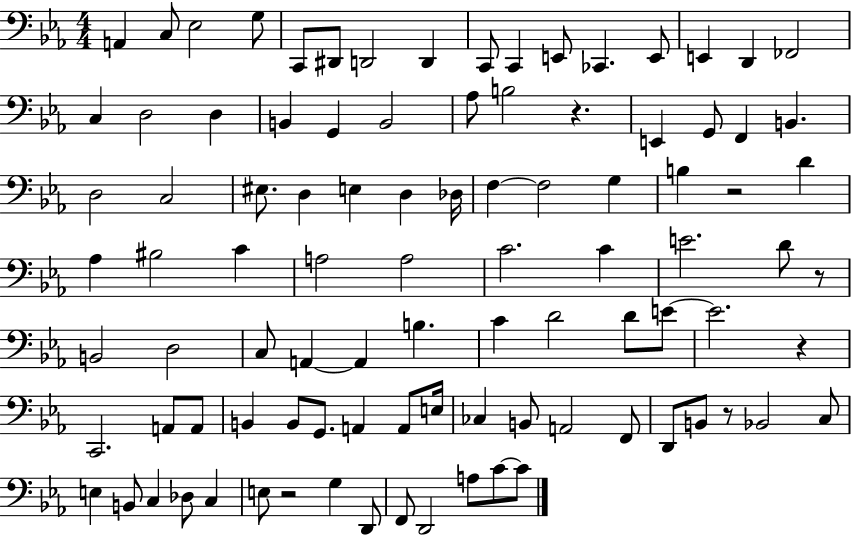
A2/q C3/e Eb3/h G3/e C2/e D#2/e D2/h D2/q C2/e C2/q E2/e Cb2/q. E2/e E2/q D2/q Fb2/h C3/q D3/h D3/q B2/q G2/q B2/h Ab3/e B3/h R/q. E2/q G2/e F2/q B2/q. D3/h C3/h E#3/e. D3/q E3/q D3/q Db3/s F3/q F3/h G3/q B3/q R/h D4/q Ab3/q B#3/h C4/q A3/h A3/h C4/h. C4/q E4/h. D4/e R/e B2/h D3/h C3/e A2/q A2/q B3/q. C4/q D4/h D4/e E4/e E4/h. R/q C2/h. A2/e A2/e B2/q B2/e G2/e. A2/q A2/e E3/s Cb3/q B2/e A2/h F2/e D2/e B2/e R/e Bb2/h C3/e E3/q B2/e C3/q Db3/e C3/q E3/e R/h G3/q D2/e F2/e D2/h A3/e C4/e C4/e